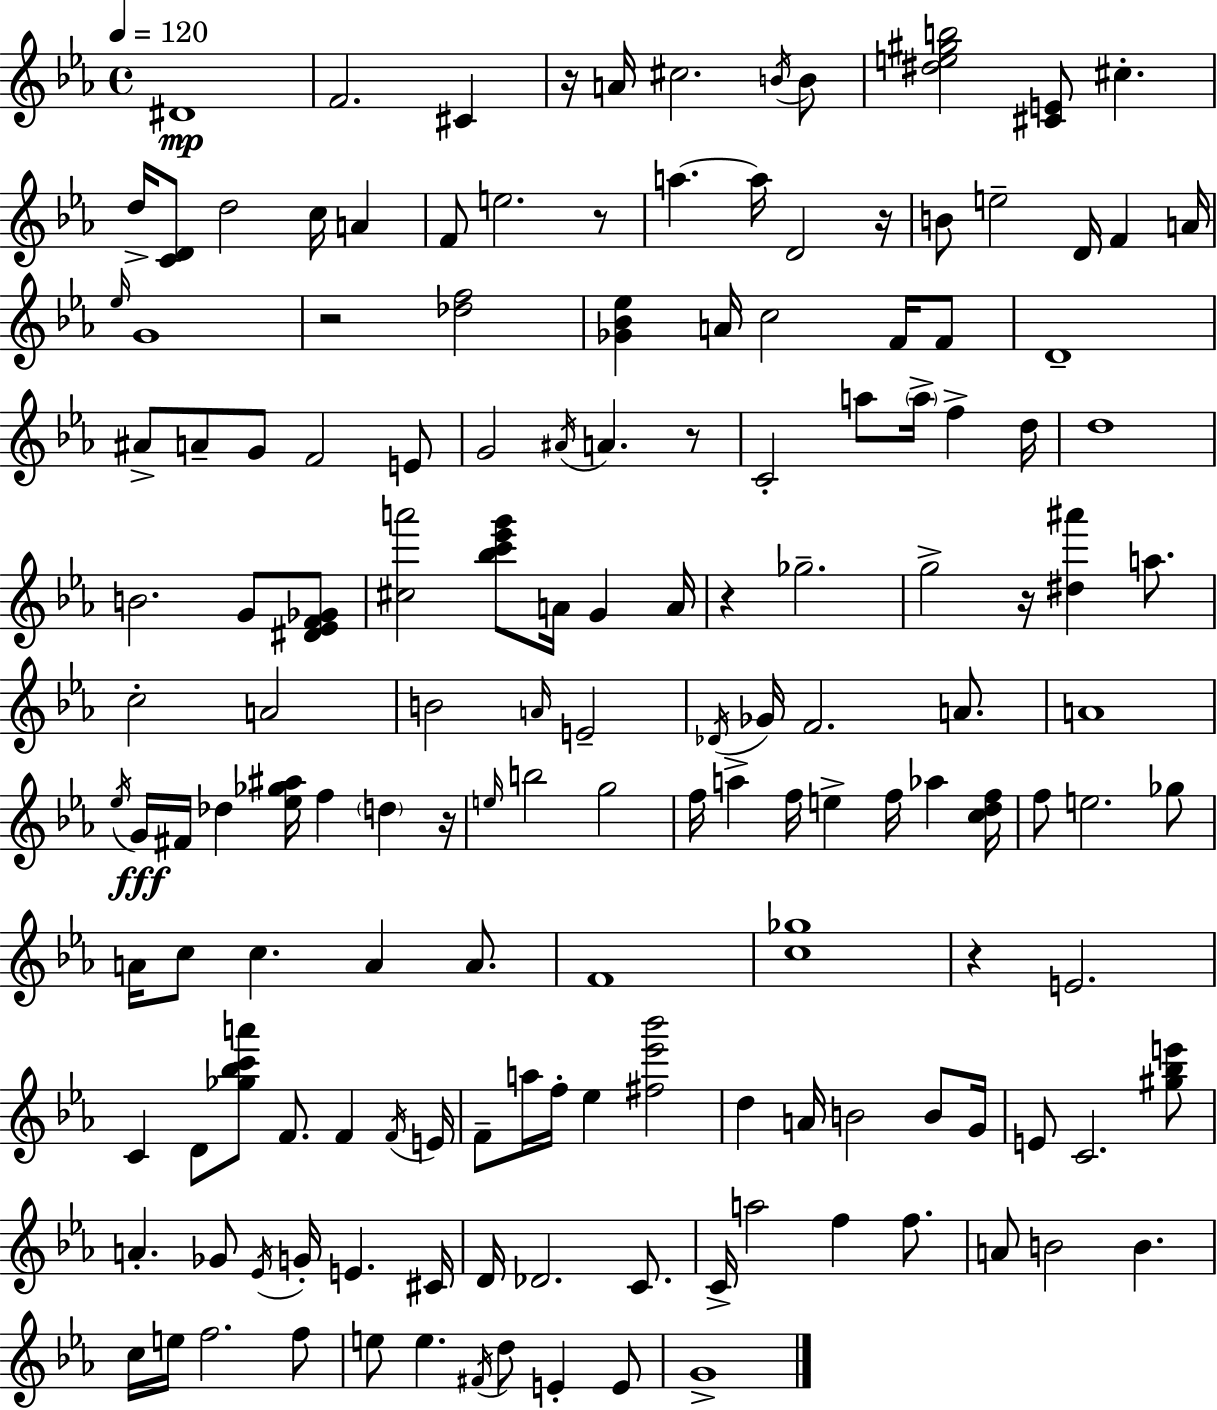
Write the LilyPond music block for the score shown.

{
  \clef treble
  \time 4/4
  \defaultTimeSignature
  \key ees \major
  \tempo 4 = 120
  dis'1\mp | f'2. cis'4 | r16 a'16 cis''2. \acciaccatura { b'16 } b'8 | <dis'' e'' gis'' b''>2 <cis' e'>8 cis''4.-. | \break d''16-> <c' d'>8 d''2 c''16 a'4 | f'8 e''2. r8 | a''4.~ a''16 d'2 r16 | b'8 e''2-- d'16 f'4 a'16 | \break \grace { ees''16 } g'1 | r2 <des'' f''>2 | <ges' bes' ees''>4 a'16 c''2 f'16 f'8 | d'1-- | \break ais'8-> a'8-- g'8 f'2 e'8 | g'2 \acciaccatura { ais'16 } a'4. r8 | c'2-. a''8 \parenthesize a''16-> f''4-> d''16 | d''1 | \break b'2. g'8 <dis' ees' f' ges'>8 | <cis'' a'''>2 <bes'' c''' ees''' g'''>8 a'16 g'4 a'16 | r4 ges''2.-- | g''2-> r16 <dis'' ais'''>4 a''8. | \break c''2-. a'2 | b'2 \grace { a'16 } e'2-- | \acciaccatura { des'16 } ges'16 f'2. a'8. | a'1 | \break \acciaccatura { ees''16 }\fff g'16 fis'16 des''4 <ees'' ges'' ais''>16 f''4 \parenthesize d''4 r16 | \grace { e''16 } b''2 g''2 | f''16 a''4-> f''16 e''4-> f''16 aes''4 <c'' d'' f''>16 | f''8 e''2. ges''8 | \break a'16 c''8 c''4. a'4 a'8. | f'1 | <c'' ges''>1 | r4 e'2. | \break c'4 d'8 <ges'' bes'' c''' a'''>8 f'8. f'4 \acciaccatura { f'16 } e'16 | f'8-- a''16 f''16-. ees''4 <fis'' ees''' bes'''>2 | d''4 a'16 b'2 b'8 g'16 | e'8 c'2. <gis'' bes'' e'''>8 | \break a'4.-. ges'8 \acciaccatura { ees'16 } g'16-. e'4. cis'16 | d'16 des'2. c'8. | c'16-> a''2 f''4 f''8. | a'8 b'2 b'4. | \break c''16 e''16 f''2. f''8 | e''8 e''4. \acciaccatura { fis'16 } d''8 e'4-. e'8 | g'1-> | \bar "|."
}